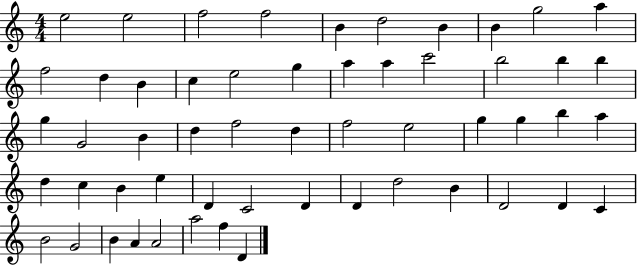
{
  \clef treble
  \numericTimeSignature
  \time 4/4
  \key c \major
  e''2 e''2 | f''2 f''2 | b'4 d''2 b'4 | b'4 g''2 a''4 | \break f''2 d''4 b'4 | c''4 e''2 g''4 | a''4 a''4 c'''2 | b''2 b''4 b''4 | \break g''4 g'2 b'4 | d''4 f''2 d''4 | f''2 e''2 | g''4 g''4 b''4 a''4 | \break d''4 c''4 b'4 e''4 | d'4 c'2 d'4 | d'4 d''2 b'4 | d'2 d'4 c'4 | \break b'2 g'2 | b'4 a'4 a'2 | a''2 f''4 d'4 | \bar "|."
}